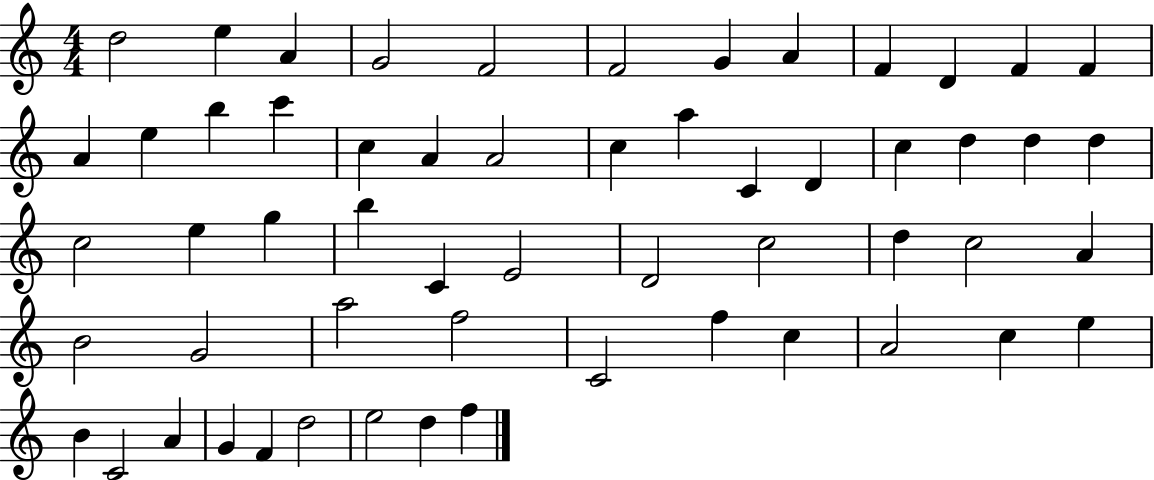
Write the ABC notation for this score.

X:1
T:
M:4/4
L:1/8
K:C
d4 e2 A2 | G4 F4 | F4 G2 A2 | F2 D2 F2 F2 |
A2 e2 b2 c'2 | c2 A2 A4 | c2 a2 C2 D2 | c2 d2 d2 d2 |
c4 e2 g2 | b2 C2 E4 | D4 c4 | d2 c4 A2 |
B4 G4 | a4 f4 | C4 f2 c2 | A4 c2 e2 |
B2 C4 A2 | G2 F2 d4 | e4 d2 f2 |]